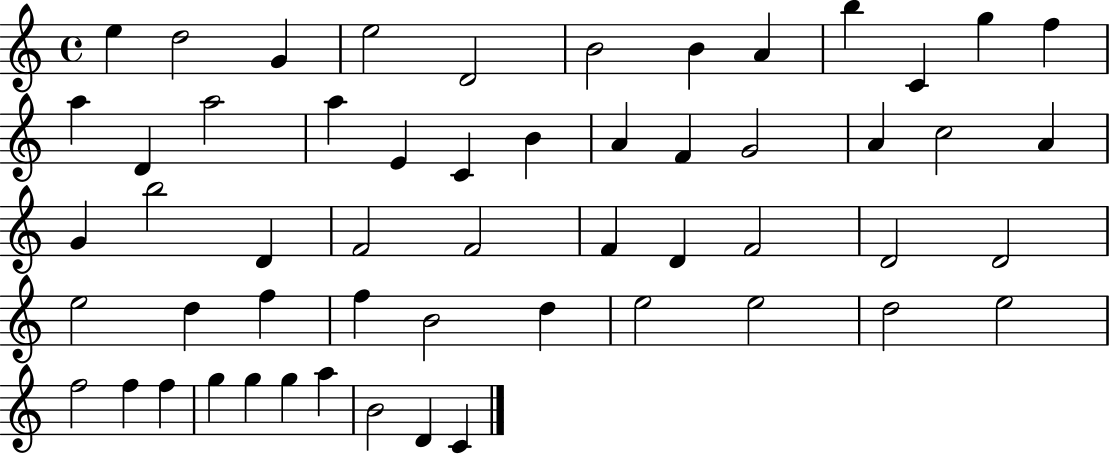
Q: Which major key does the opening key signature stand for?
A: C major